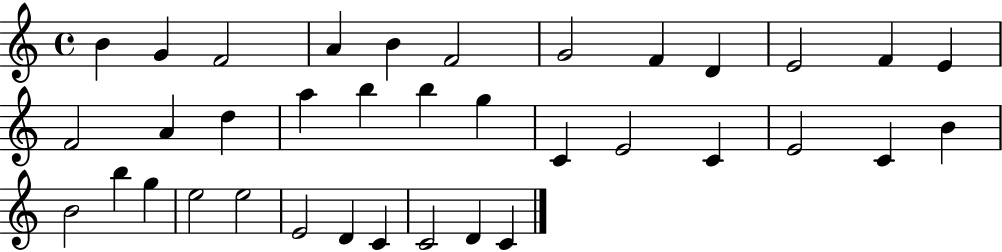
B4/q G4/q F4/h A4/q B4/q F4/h G4/h F4/q D4/q E4/h F4/q E4/q F4/h A4/q D5/q A5/q B5/q B5/q G5/q C4/q E4/h C4/q E4/h C4/q B4/q B4/h B5/q G5/q E5/h E5/h E4/h D4/q C4/q C4/h D4/q C4/q